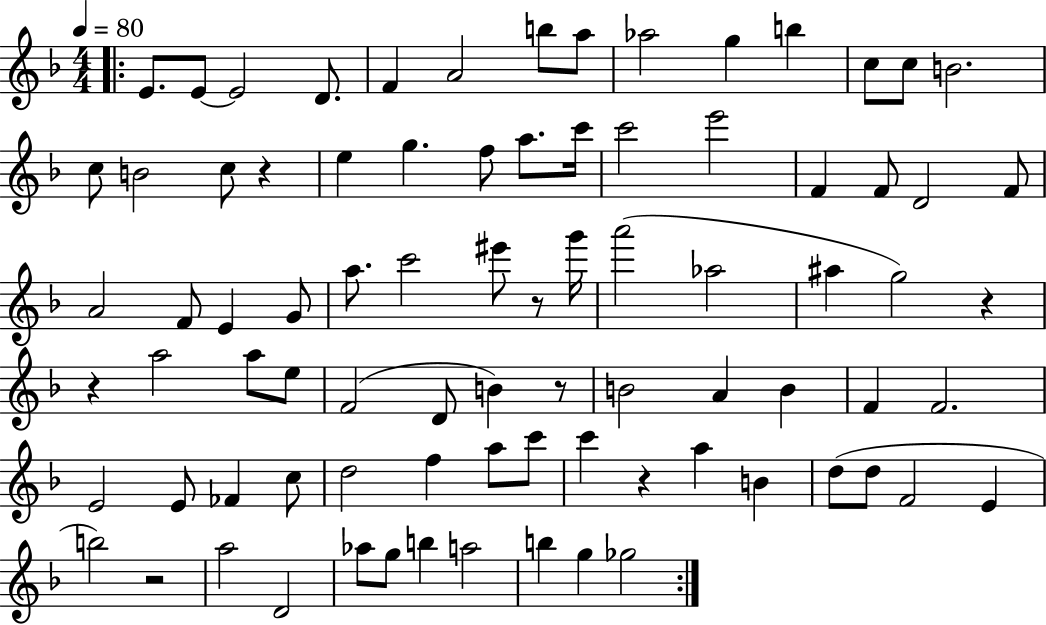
{
  \clef treble
  \numericTimeSignature
  \time 4/4
  \key f \major
  \tempo 4 = 80
  \repeat volta 2 { \bar ".|:" e'8. e'8~ e'2 d'8. | f'4 a'2 b''8 a''8 | aes''2 g''4 b''4 | c''8 c''8 b'2. | \break c''8 b'2 c''8 r4 | e''4 g''4. f''8 a''8. c'''16 | c'''2 e'''2 | f'4 f'8 d'2 f'8 | \break a'2 f'8 e'4 g'8 | a''8. c'''2 eis'''8 r8 g'''16 | a'''2( aes''2 | ais''4 g''2) r4 | \break r4 a''2 a''8 e''8 | f'2( d'8 b'4) r8 | b'2 a'4 b'4 | f'4 f'2. | \break e'2 e'8 fes'4 c''8 | d''2 f''4 a''8 c'''8 | c'''4 r4 a''4 b'4 | d''8( d''8 f'2 e'4 | \break b''2) r2 | a''2 d'2 | aes''8 g''8 b''4 a''2 | b''4 g''4 ges''2 | \break }
}